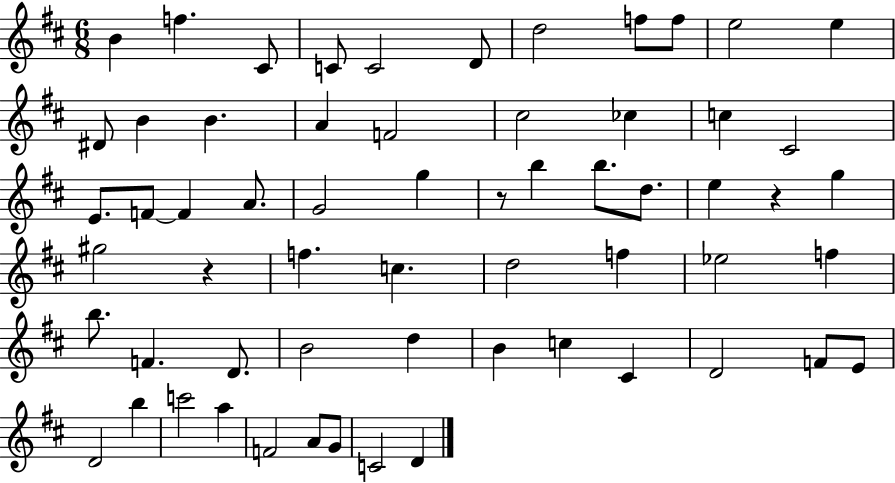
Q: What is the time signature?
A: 6/8